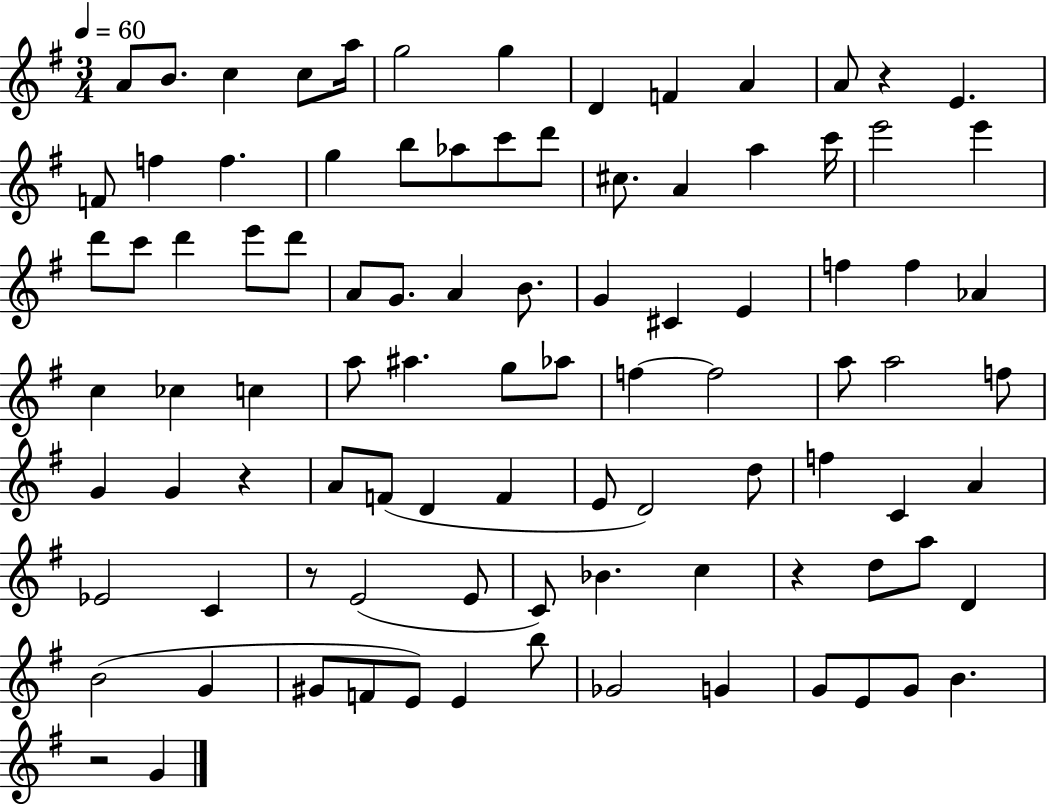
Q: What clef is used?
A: treble